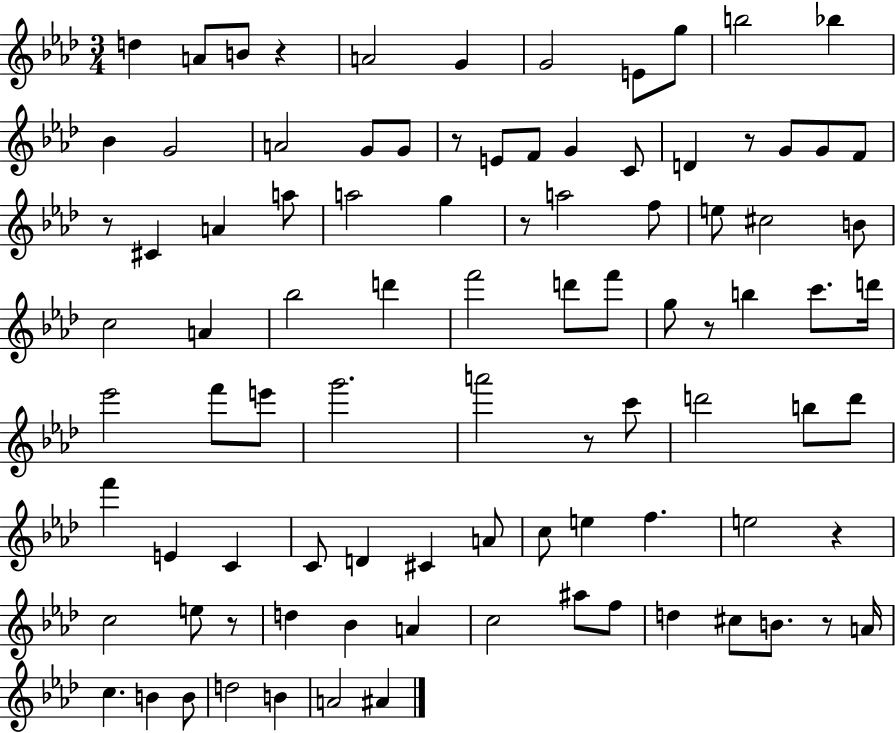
X:1
T:
M:3/4
L:1/8
K:Ab
=d2 =A =B z2 | =A4 G2 | G4 =E g | =b4 _b2 |
B2 G4 | =A4 G G | z =E F G2 C | =D2 z G G F |
z ^C2 =A2 =a | =a4 g2 | z =a4 f | =e ^c4 =B |
c4 =A2 | b4 =d'2 | f'4 =d' f' | g z =b2 c'3/2 =d'/2 |
e'4 f' =e' | g'6 | =a'4 z c' | =d'4 =b =d' |
f'2 =E2 C2 | C =D2 ^C2 =A | c =e2 f3 | =e4 z2 |
c4 =e z | =d2 B2 =A2 | c4 ^a f | =d2 ^c =B3/2 z =A/2 |
c3 =B2 =B | =d4 =B2 | =A4 ^A2 |]